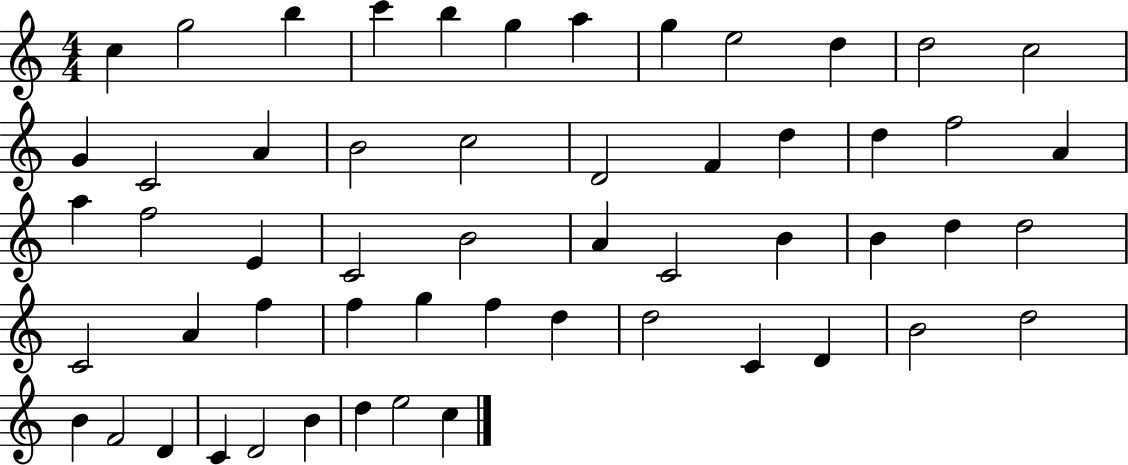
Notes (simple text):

C5/q G5/h B5/q C6/q B5/q G5/q A5/q G5/q E5/h D5/q D5/h C5/h G4/q C4/h A4/q B4/h C5/h D4/h F4/q D5/q D5/q F5/h A4/q A5/q F5/h E4/q C4/h B4/h A4/q C4/h B4/q B4/q D5/q D5/h C4/h A4/q F5/q F5/q G5/q F5/q D5/q D5/h C4/q D4/q B4/h D5/h B4/q F4/h D4/q C4/q D4/h B4/q D5/q E5/h C5/q